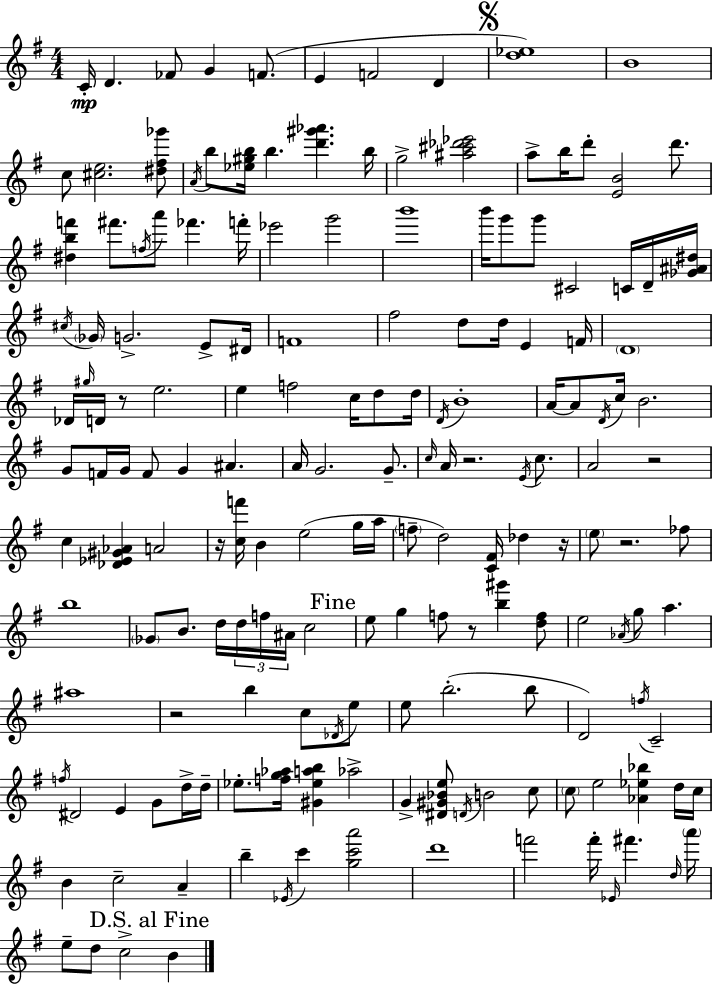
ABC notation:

X:1
T:
M:4/4
L:1/8
K:G
!mp!.C/2 D3 _F G2 (=F3/2 | E2 =F4 D2 !segno!| [d_e]8) | B8 |
c [^ce]6 [^df_g'] | {/A/2} b [_e^gb]/2 b3 [d'^g'_a']3 b/2 | !accent!g4 [^a^c'_d'_e']4 | !accent!a b/2 .d' [EB]4 d'3/2 |
[^db=f']2 ^f'3/2 {/=f/2} a' _f'3 .=f'/2 | _e'4 g'4 | b'8 | b'/2 g' g' ^C4 =C/2 !tenuto!D/2 [_G^A^d]/2 |
{/^c/2} _G/2 !accent!=G6 !accent!E ^D/2 | =F8 | f4 d d/2 E2 =F/2 | D8 |
_D/2 {^g/2} =D/2 z e6 | e2 =f4 c/2 d d/2 | {/D/2} .B8 | A/2- A {/D/2} c/2 B6 |
G =F/2 G/2 =F G2 ^A3 | A/2 G6 !tenuto!G3/2 | {c/2} A/2 z6 {/E/2} c3/2 | A4 z4 |
c2 [_D_E^G_A]2 =A4 | z/2 [c=f']/2 B2 (e4 g/2 a/2 | !tenuto!=f d4) [C^F]/2 _d2 z/2 | e z6 _f |
b8 | _G B3/2 d/2 (3d/2 =f/2 ^A/2 c4 "^Fine"| e g2 =f z [b^g']2 [d=f] | e4 {/_A/2} g =a3 |
^a8 | z4 b2 c {/_D/2} e | e (.b6 b | D4) {/=f/2} !tenuto!C4 |
{/=f/2} ^D4 E2 G !accent!=d/2 !tenuto!=d/2 | ._e3/2 [=fg_a]/2 [^G_e=ab]2 !accent!_a4 | !accent!G2 [^D^G_Be] {/=D/2} =B4 c | c e4 [_A_e_b]2 d/2 c/2 |
B2 !tenuto!c4 !tenuto!A2 | !tenuto!b2 {/_E/2} c'2 [gc'a']4 | d'8 | =f'4 .=f'/2 {_E/2} ^f'3 {d/2} a'/2 |
!tenuto!e d !accent!c4 B2 "^D.S. al Fine"|]